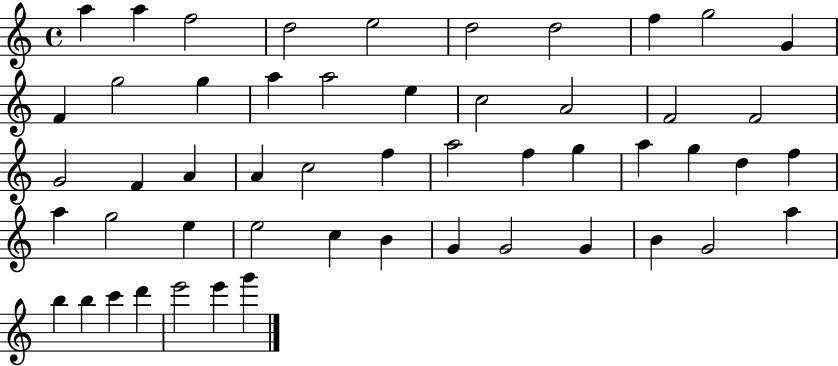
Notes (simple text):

A5/q A5/q F5/h D5/h E5/h D5/h D5/h F5/q G5/h G4/q F4/q G5/h G5/q A5/q A5/h E5/q C5/h A4/h F4/h F4/h G4/h F4/q A4/q A4/q C5/h F5/q A5/h F5/q G5/q A5/q G5/q D5/q F5/q A5/q G5/h E5/q E5/h C5/q B4/q G4/q G4/h G4/q B4/q G4/h A5/q B5/q B5/q C6/q D6/q E6/h E6/q G6/q